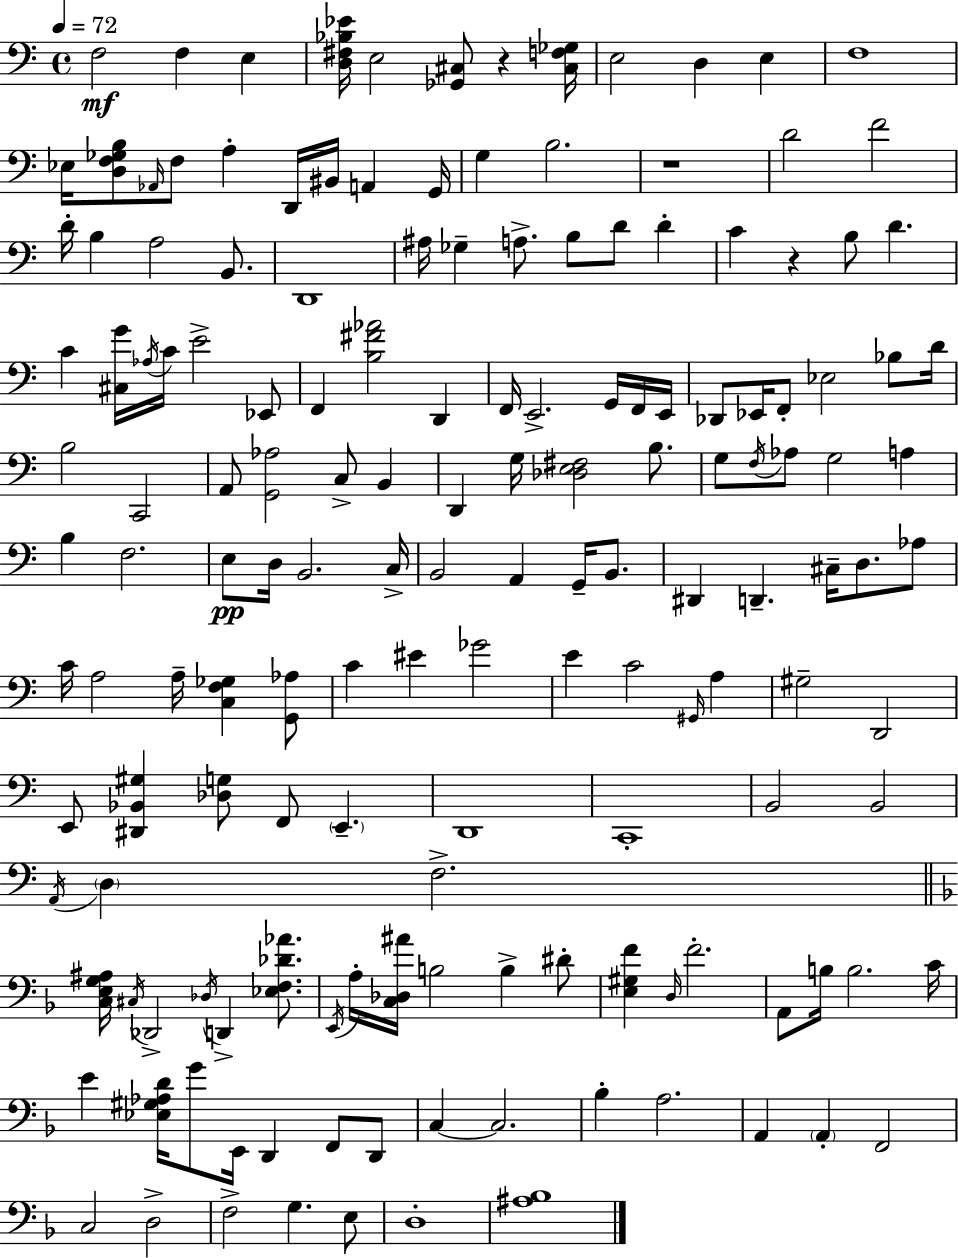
F3/h F3/q E3/q [D3,F#3,Bb3,Eb4]/s E3/h [Gb2,C#3]/e R/q [C#3,F3,Gb3]/s E3/h D3/q E3/q F3/w Eb3/s [D3,F3,Gb3,B3]/e {Ab2/s} F3/e A3/q D2/s B#2/s A2/q G2/s G3/q B3/h. R/w D4/h F4/h D4/s B3/q A3/h B2/e. D2/w A#3/s Gb3/q A3/e. B3/e D4/e D4/q C4/q R/q B3/e D4/q. C4/q [C#3,G4]/s {Ab3/s} C4/s E4/h Eb2/e F2/q [B3,F#4,Ab4]/h D2/q F2/s E2/h. G2/s F2/s E2/s Db2/e Eb2/s F2/e Eb3/h Bb3/e D4/s B3/h C2/h A2/e [G2,Ab3]/h C3/e B2/q D2/q G3/s [Db3,E3,F#3]/h B3/e. G3/e {F3/s} Ab3/e G3/h A3/q B3/q F3/h. E3/e D3/s B2/h. C3/s B2/h A2/q G2/s B2/e. D#2/q D2/q. C#3/s D3/e. Ab3/e C4/s A3/h A3/s [C3,F3,Gb3]/q [G2,Ab3]/e C4/q E#4/q Gb4/h E4/q C4/h {G#2/s} A3/q G#3/h D2/h E2/e [D#2,Bb2,G#3]/q [Db3,G3]/e F2/e E2/q. D2/w C2/w B2/h B2/h {A2/s} D3/q F3/h. [C3,E3,G3,A#3]/s {C#3/s} Db2/h {Db3/s} D2/q [Eb3,F3,Db4,Ab4]/e. {E2/s} A3/s [C3,Db3,A#4]/s B3/h B3/q D#4/e [E3,G#3,F4]/q {D3/s} F4/h. A2/e B3/s B3/h. C4/s E4/q [Eb3,G#3,Ab3,D4]/s G4/e E2/s D2/q F2/e D2/e C3/q C3/h. Bb3/q A3/h. A2/q A2/q F2/h C3/h D3/h F3/h G3/q. E3/e D3/w [A#3,Bb3]/w